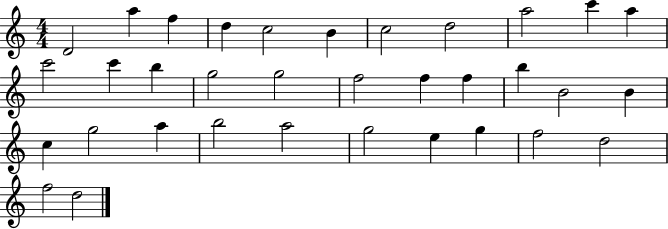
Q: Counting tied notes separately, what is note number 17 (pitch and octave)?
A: F5